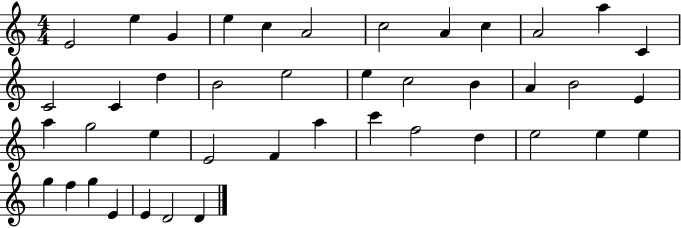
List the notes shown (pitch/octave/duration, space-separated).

E4/h E5/q G4/q E5/q C5/q A4/h C5/h A4/q C5/q A4/h A5/q C4/q C4/h C4/q D5/q B4/h E5/h E5/q C5/h B4/q A4/q B4/h E4/q A5/q G5/h E5/q E4/h F4/q A5/q C6/q F5/h D5/q E5/h E5/q E5/q G5/q F5/q G5/q E4/q E4/q D4/h D4/q